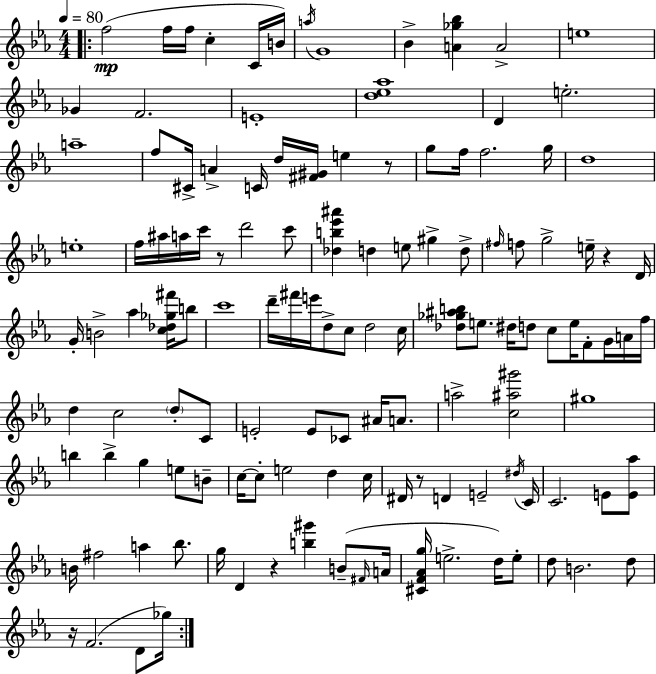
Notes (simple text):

F5/h F5/s F5/s C5/q C4/s B4/s {A5/s} G4/w Bb4/q [A4,Gb5,Bb5]/q A4/h E5/w Gb4/q F4/h. E4/w [D5,Eb5,Ab5]/w D4/q E5/h. A5/w F5/e C#4/s A4/q C4/s D5/s [F#4,G#4]/s E5/q R/e G5/e F5/s F5/h. G5/s D5/w E5/w F5/s A#5/s A5/s C6/s R/e D6/h C6/e [Db5,B5,Eb6,A#6]/q D5/q E5/e G#5/q D5/e {F#5/s} F5/e G5/h E5/s R/q D4/s G4/s B4/h Ab5/q [C5,Db5,Gb5,F#6]/s B5/e C6/w D6/s F#6/s E6/s D5/e C5/e D5/h C5/s [Db5,Gb5,A#5,B5]/e E5/e. D#5/s D5/e C5/e E5/s F4/e G4/s A4/s F5/s D5/q C5/h D5/e C4/e E4/h E4/e Cb4/e A#4/s A4/e. A5/h [C5,A#5,G#6]/h G#5/w B5/q B5/q G5/q E5/e B4/e C5/s C5/e E5/h D5/q C5/s D#4/s R/e D4/q E4/h {D#5/s} C4/s C4/h. E4/e [E4,Ab5]/e B4/s F#5/h A5/q Bb5/e. G5/s D4/q R/q [B5,G#6]/q B4/e {F#4/s} A4/s [C#4,F4,Ab4,G5]/s E5/h. D5/s E5/e D5/e B4/h. D5/e R/s F4/h. D4/e Gb5/s